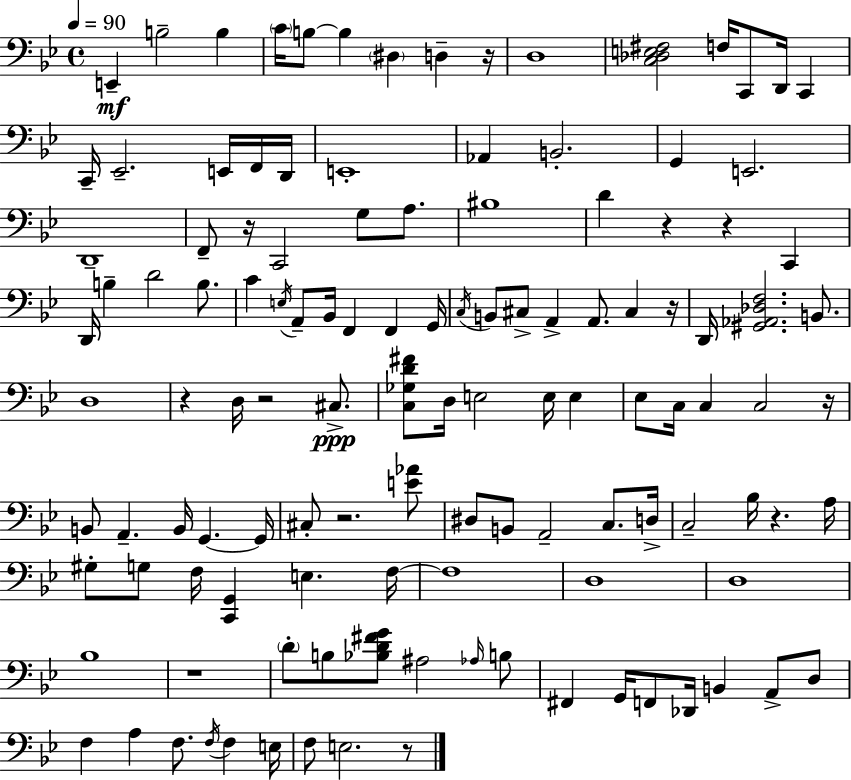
X:1
T:
M:C
L:1/8
Q:1/4=90
K:Bb clef=bass
!mf!!tenuto!=E,,2 !tenuto!=B,4 =B,2 | C/2 =B,- =B,2 ^D,2 !tenuto!=D,2 z/2 | D,8 | [C,_D,=E,^F,]4 =F,/2 C,, =D,,/2 C,,2 |
!tenuto!C,,/2 !tenuto!E,,6 =E,,/2 F,,/2 D,,/2 | .=E,,8 | _A,,2 .=B,,6 | G,,2 =E,,6 |
!tenuto!D,,8 | !tenuto!F,, z/2 C,,4 G, A,3/2 | ^B,8 | D2 z2 z2 C,,2 |
D,,/2 !tenuto!=B,2 D4 =B,3/2 | C2 {/=E,/2} !tenuto!A,, B,,/2 F,,2 F,,2 G,,/2 | {/C,/2} =B,, !accent!^C, !accent!A,,2 A,,3/2 ^C,2 z/2 | D,,/2 [^G,,_A,,_D,F,]6 =B,,3/2 |
D,8 | z2 D,/2 z4 !ppp!!accent!^C,3/2 | [C,_G,D^F] D,/2 =E,4 =E,/2 =E,2 | E, C,/2 C,2 C,4 z/2 |
=B,, !tenuto!A,,3 =B,,/2 G,,3- G,,/2 | .^C, z6 [=E_A] | ^D, =B,, !tenuto!A,,4 C,3/2 !accent!=D,/2 | !tenuto!C,4 B,/2 z3 A,/2 |
.^G, =G, F,/2 [C,,=G,,]2 =E,3 F,/2- | F,8 | D,8 | D,8 |
B,8 | z8 | .D =B, [_B,D^FG] ^A,4 {_A,/2} =B, | ^F,,2 G,,/2 =F,, _D,,/2 =B,,2 !accent!A,, =D, |
F,2 A,2 F,3/2 {/F,/2} F,2 =E,/2 | F, =E,6 z |]